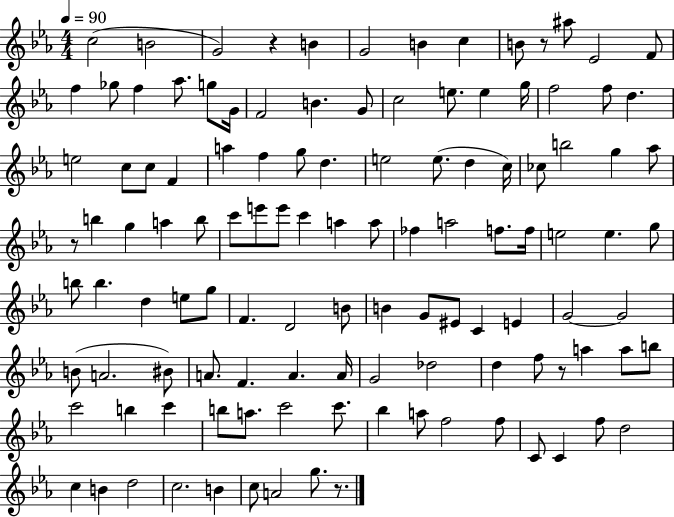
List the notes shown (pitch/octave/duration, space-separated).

C5/h B4/h G4/h R/q B4/q G4/h B4/q C5/q B4/e R/e A#5/e Eb4/h F4/e F5/q Gb5/e F5/q Ab5/e. G5/e G4/s F4/h B4/q. G4/e C5/h E5/e. E5/q G5/s F5/h F5/e D5/q. E5/h C5/e C5/e F4/q A5/q F5/q G5/e D5/q. E5/h E5/e. D5/q C5/s Cb5/e B5/h G5/q Ab5/e R/e B5/q G5/q A5/q B5/e C6/e E6/e E6/e C6/q A5/q A5/e Fb5/q A5/h F5/e. F5/s E5/h E5/q. G5/e B5/e B5/q. D5/q E5/e G5/e F4/q. D4/h B4/e B4/q G4/e E#4/e C4/q E4/q G4/h G4/h B4/e A4/h. B#4/e A4/e. F4/q. A4/q. A4/s G4/h Db5/h D5/q F5/e R/e A5/q A5/e B5/e C6/h B5/q C6/q B5/e A5/e. C6/h C6/e. Bb5/q A5/e F5/h F5/e C4/e C4/q F5/e D5/h C5/q B4/q D5/h C5/h. B4/q C5/e A4/h G5/e. R/e.